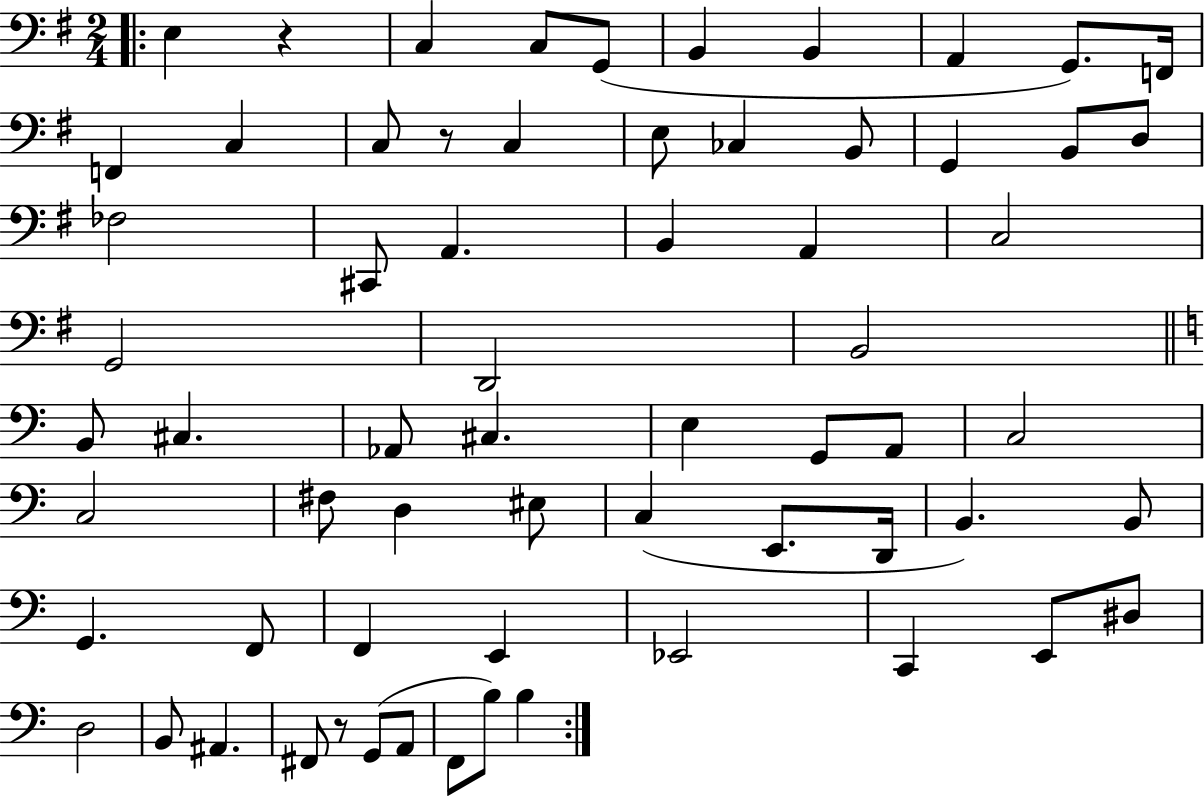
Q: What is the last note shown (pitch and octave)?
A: B3